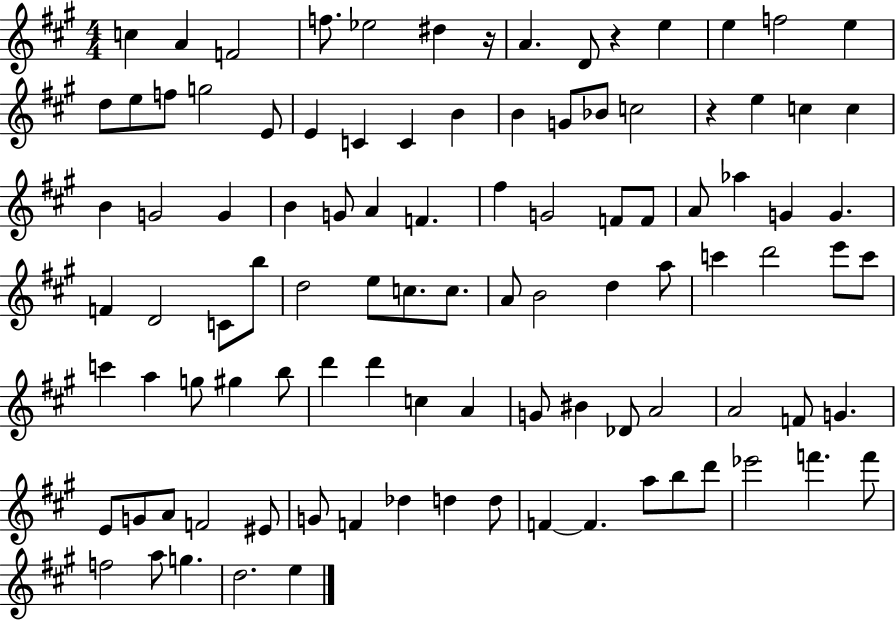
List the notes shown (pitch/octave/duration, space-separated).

C5/q A4/q F4/h F5/e. Eb5/h D#5/q R/s A4/q. D4/e R/q E5/q E5/q F5/h E5/q D5/e E5/e F5/e G5/h E4/e E4/q C4/q C4/q B4/q B4/q G4/e Bb4/e C5/h R/q E5/q C5/q C5/q B4/q G4/h G4/q B4/q G4/e A4/q F4/q. F#5/q G4/h F4/e F4/e A4/e Ab5/q G4/q G4/q. F4/q D4/h C4/e B5/e D5/h E5/e C5/e. C5/e. A4/e B4/h D5/q A5/e C6/q D6/h E6/e C6/e C6/q A5/q G5/e G#5/q B5/e D6/q D6/q C5/q A4/q G4/e B#4/q Db4/e A4/h A4/h F4/e G4/q. E4/e G4/e A4/e F4/h E#4/e G4/e F4/q Db5/q D5/q D5/e F4/q F4/q. A5/e B5/e D6/e Eb6/h F6/q. F6/e F5/h A5/e G5/q. D5/h. E5/q